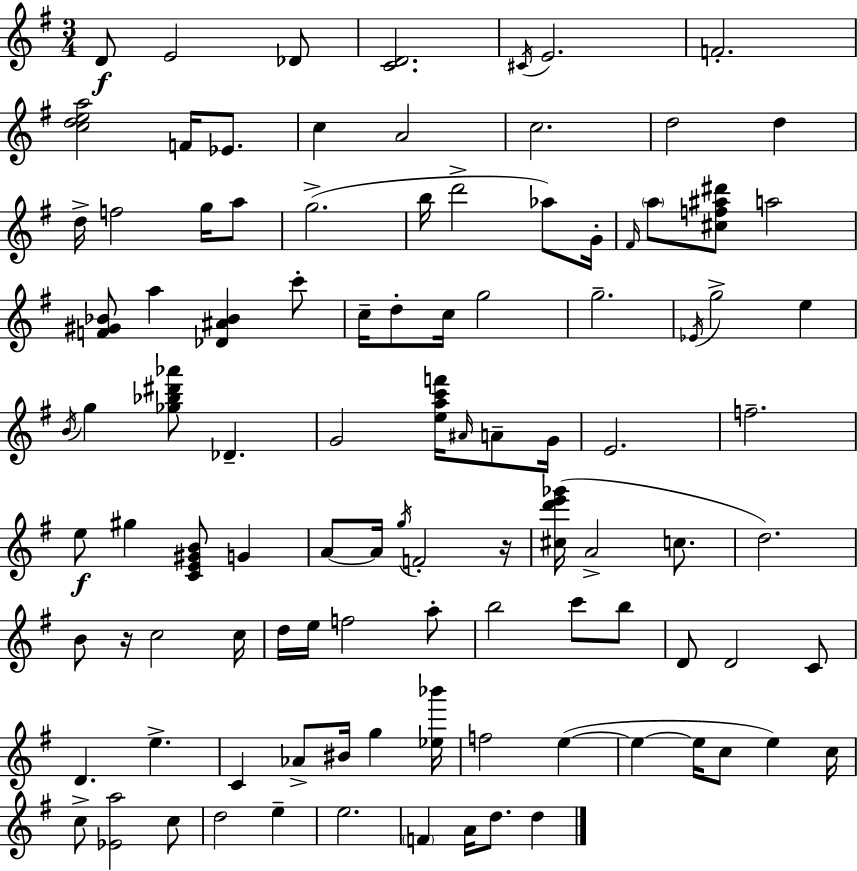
{
  \clef treble
  \numericTimeSignature
  \time 3/4
  \key e \minor
  d'8\f e'2 des'8 | <c' d'>2. | \acciaccatura { cis'16 } e'2. | f'2.-. | \break <c'' d'' e'' a''>2 f'16 ees'8. | c''4 a'2 | c''2. | d''2 d''4 | \break d''16-> f''2 g''16 a''8 | g''2.->( | b''16 d'''2-> aes''8) g'16-. | \grace { fis'16 } \parenthesize a''8 <cis'' f'' ais'' dis'''>8 a''2 | \break <f' gis' bes'>8 a''4 <des' ais' bes'>4 c'''8-. | c''16-- d''8-. c''16 g''2 | g''2.-- | \acciaccatura { ees'16 } g''2-> e''4 | \break \acciaccatura { b'16 } g''4 <ges'' bes'' dis''' aes'''>8 des'4.-- | g'2 <e'' a'' c''' f'''>16 \grace { ais'16 } a'8-- g'16 | e'2. | f''2.-- | \break e''8\f gis''4 <c' e' gis' b'>8 g'4 | a'8~ a'16 \acciaccatura { g''16 } f'2-. r16 | <cis'' d''' e''' ges'''>16( a'2-> c''8. | d''2.) | \break b'8 r16 c''2 c''16 | d''16 e''16 f''2 a''8-. | b''2 c'''8 b''8 | d'8 d'2 c'8 | \break d'4. e''4.-> | c'4 aes'8-> bis'16 g''4 <ees'' bes'''>16 | f''2 e''4~( | e''4~ e''16 c''8 e''4) c''16 | \break c''8-> <ees' a''>2 c''8 | d''2 e''4-- | e''2. | \parenthesize f'4 a'16 d''8. d''4 | \break \bar "|."
}